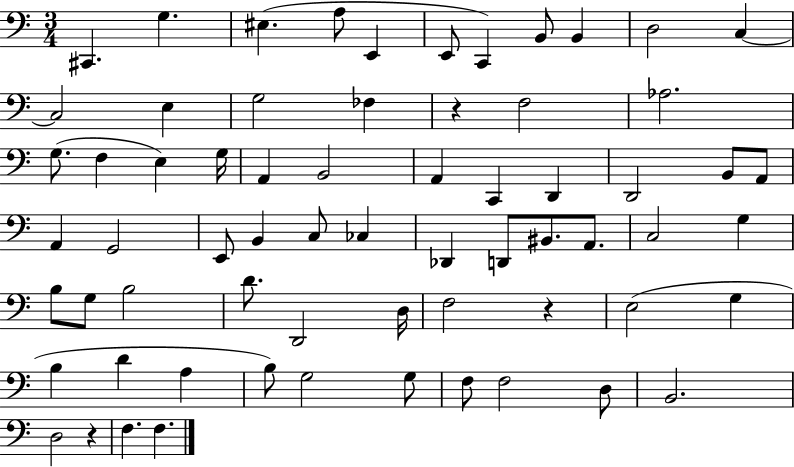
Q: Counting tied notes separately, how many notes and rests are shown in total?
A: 66